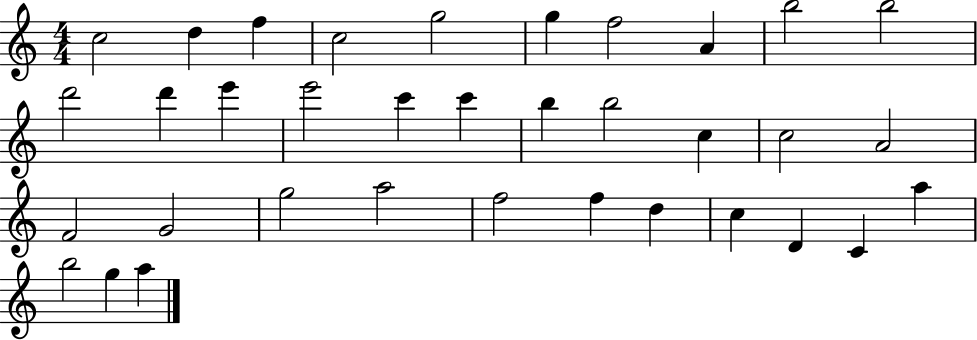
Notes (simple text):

C5/h D5/q F5/q C5/h G5/h G5/q F5/h A4/q B5/h B5/h D6/h D6/q E6/q E6/h C6/q C6/q B5/q B5/h C5/q C5/h A4/h F4/h G4/h G5/h A5/h F5/h F5/q D5/q C5/q D4/q C4/q A5/q B5/h G5/q A5/q